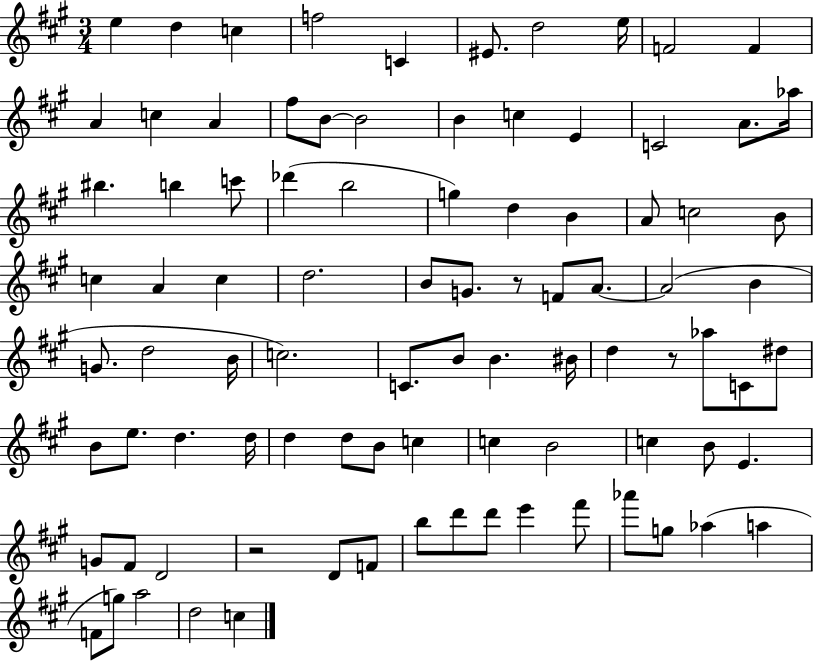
X:1
T:
M:3/4
L:1/8
K:A
e2 d2 =c2 | =f4 =C2 | ^E3/2 d4 =e/2 | =F4 =F2 |
A2 =c2 A2 | f B- B4 | B2 =c2 E2 | =C4 A3/2 _a/2 |
^b3 =b2 =c' | (_d'2 b4 | =g2) d2 B2 | A =c4 B |
=c2 A2 =c2 | d6 | B =G3/2 z =F A3/2- | (A4 B2 |
=G3/2 d4 B/2 | =c6) | =C3/2 B B3 ^B/2 | d2 z _a =C ^d |
B e3/2 d3 d/2 | d2 d B =c2 | =c2 B4 | =c2 B E3 |
=G F D4 | z4 D =F | b d' d' e'2 f' | _a' =g (_a2 =a2 |
=F =g) a4 | d4 =c2 |]